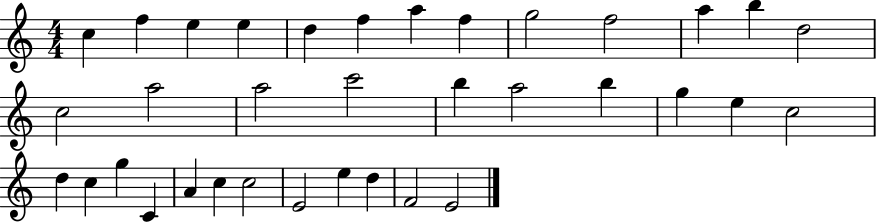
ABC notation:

X:1
T:
M:4/4
L:1/8
K:C
c2 f2 e2 e2 | d2 f2 a2 f2 | g4 f4 | a2 b2 d4 |
c4 a4 | a4 c'4 | b2 a4 b2 | g2 e2 c4 |
d2 c2 g2 C2 | A2 c2 c4 | E4 e2 d2 | F4 E4 |]